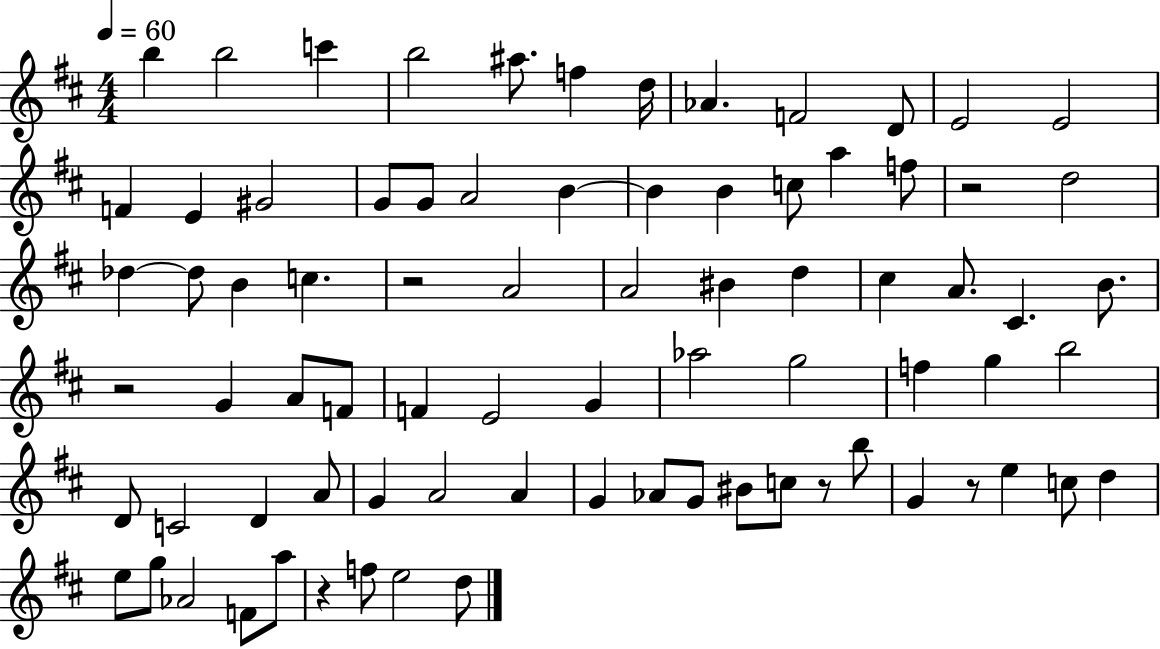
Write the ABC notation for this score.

X:1
T:
M:4/4
L:1/8
Q:1/4=60
K:D
b2 b4 =c'2 | b4 ^a3/2 =f2 d/2 | _A3 =F4 D | E4 E4 |
=F2 E2 ^G4 | G G A4 B2- | B2 B2 =c a2 =f | z4 d4 |
_d2- _d B2 =c3 | z4 A4 | A4 ^B2 d2 | c2 A3/2 C3 B3/2 |
z4 G2 A =F | =F2 E4 G2 | _a4 g4 | =f2 g2 b4 |
D =C4 D2 A | G2 A4 A2 | G2 _A G ^B =c z =b | G2 z e2 =c d2 |
e g _A4 =F =a | z2 =f e4 d |]